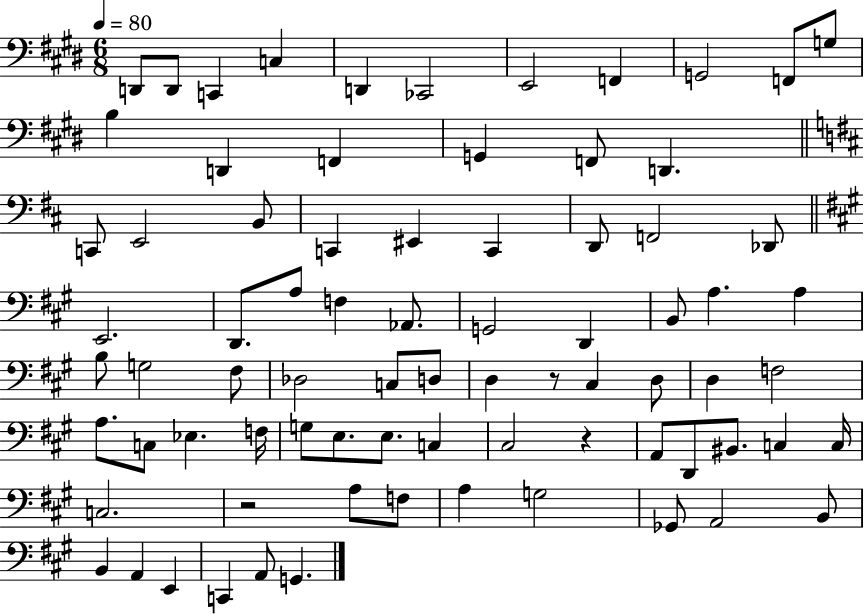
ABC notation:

X:1
T:
M:6/8
L:1/8
Q:1/4=80
K:E clef=bass
=D,, =D,, =C,,2 =C,2 | =D,,2 _C,,4 | E,,4 =F,,2 | =G,,4 =F,, =G, |
B,2 =D,,2 =F,,2 | =G,,2 =F,, =D,,3 ||
K:D clef=bass
=C,, E,,4 B,, | =C,,2 ^E,,2 =C,,2 | D,, =F,,4 _D,, ||
K:A clef=bass
E,,6 | D,,3/2 A, =F,2 _A,,3/2 | =G,,4 D,,2 | B,, A,3 A,2 |
B, =G,4 F, | _D,4 =C, =D, | D,2 z C,2 D, | D,2 =F,4 |
A,3/2 =C, _E,3 =F,/2 | =G, E,3/2 E,3/2 =C,2 | C,4 z2 | A,, D,, ^B,,3/2 =C,2 =C,/2 |
=C,6 | z4 A, =F, | A,2 =G,4 | _G,, A,,4 B,, |
B,,2 A,,2 E,,2 | =C,,2 A,, =G,,3 |]